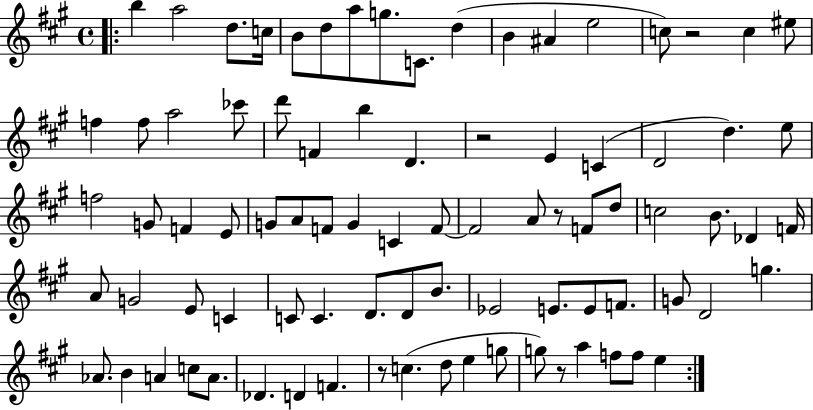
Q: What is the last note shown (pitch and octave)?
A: E5